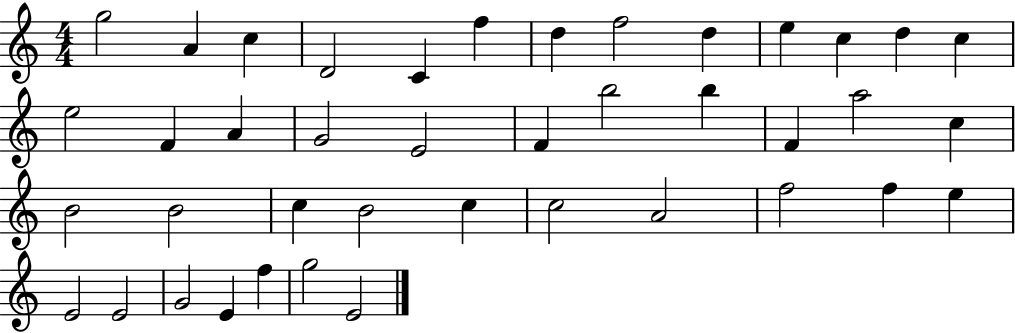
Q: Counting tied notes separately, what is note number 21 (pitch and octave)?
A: B5